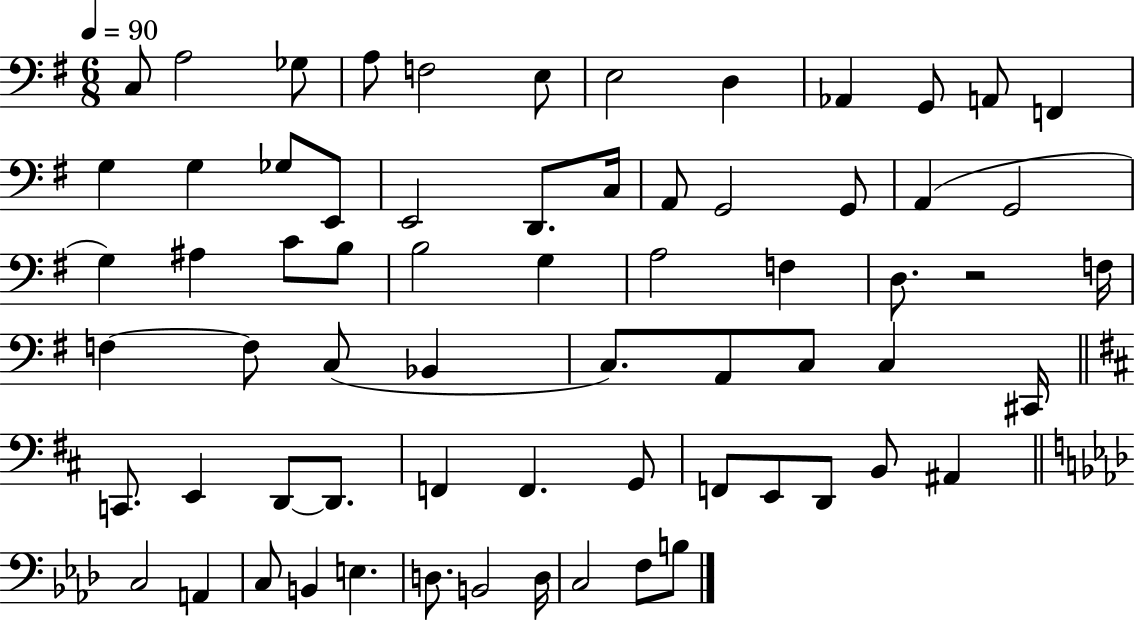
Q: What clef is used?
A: bass